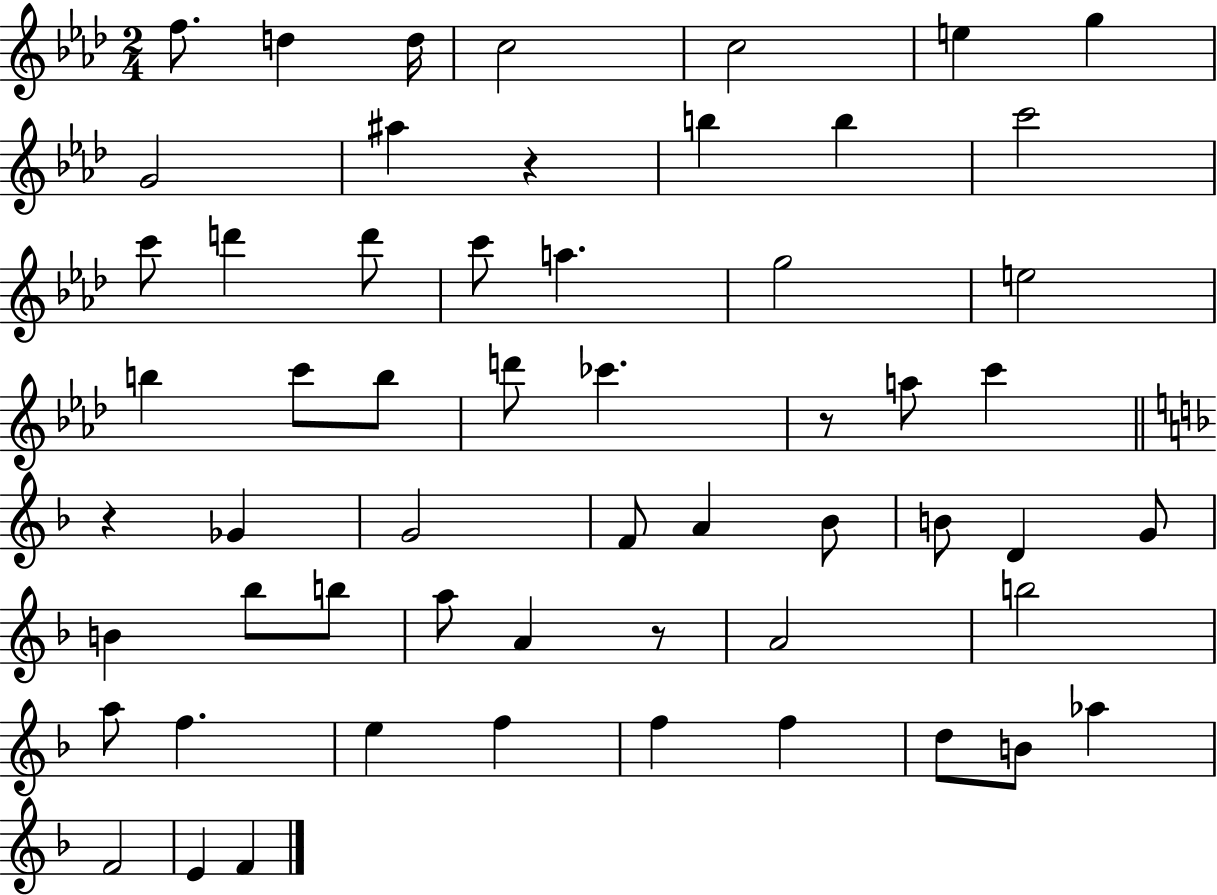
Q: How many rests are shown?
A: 4